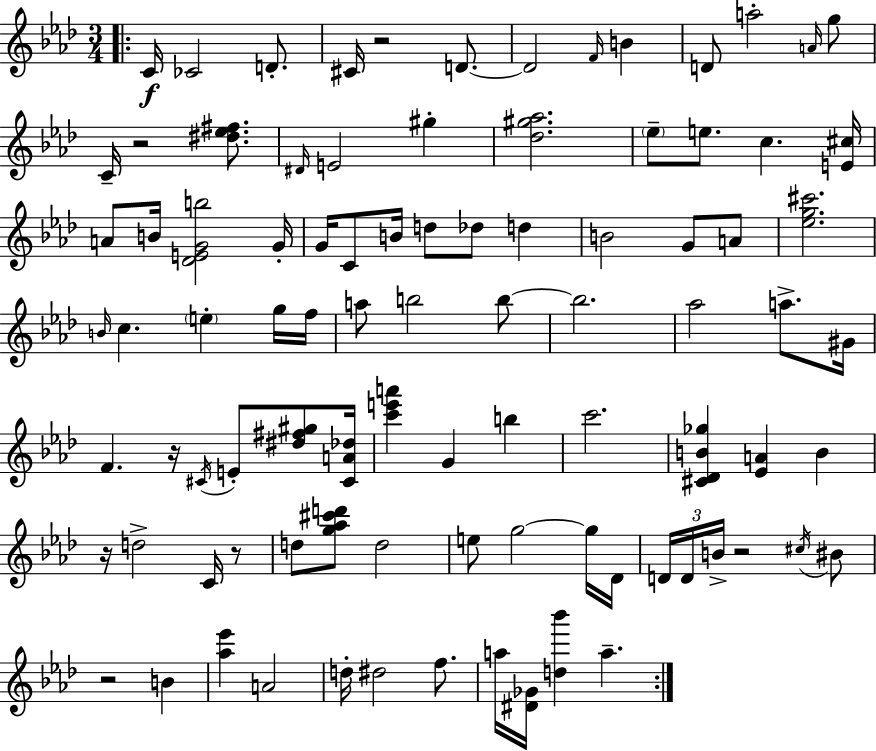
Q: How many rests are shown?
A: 7